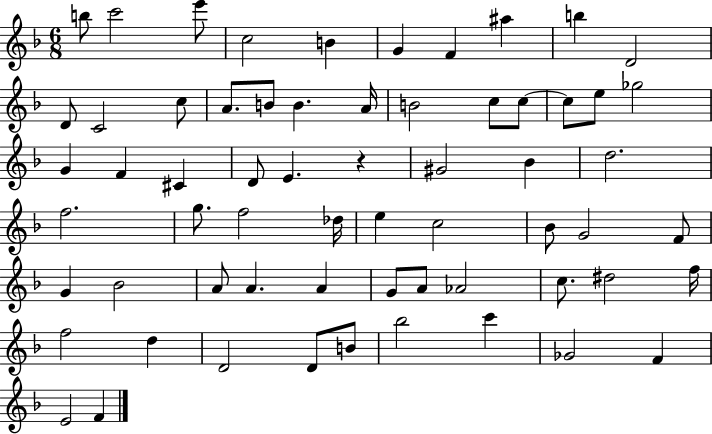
X:1
T:
M:6/8
L:1/8
K:F
=b c'4 e' | c4 =B2 | G2 F2 ^a2 | =b2 D4 |
D C4 c | A3/2 =B =B3 A/2 | =B4 c c- | c e _g4 |
G2 F2 ^C2 | D E3 z2 | ^G4 B2 | d6 |
f6 | g3/2 f4 _d/2 | e2 c4 | B G4 F |
G2 B4 | A A3 A2 | G A _A4 | c3/2 ^d4 f/2 |
f4 d2 | D4 D =B | b4 c'2 | _G4 F2 |
E4 F2 |]